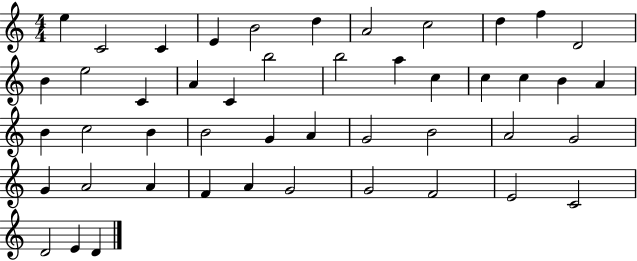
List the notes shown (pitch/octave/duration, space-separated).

E5/q C4/h C4/q E4/q B4/h D5/q A4/h C5/h D5/q F5/q D4/h B4/q E5/h C4/q A4/q C4/q B5/h B5/h A5/q C5/q C5/q C5/q B4/q A4/q B4/q C5/h B4/q B4/h G4/q A4/q G4/h B4/h A4/h G4/h G4/q A4/h A4/q F4/q A4/q G4/h G4/h F4/h E4/h C4/h D4/h E4/q D4/q